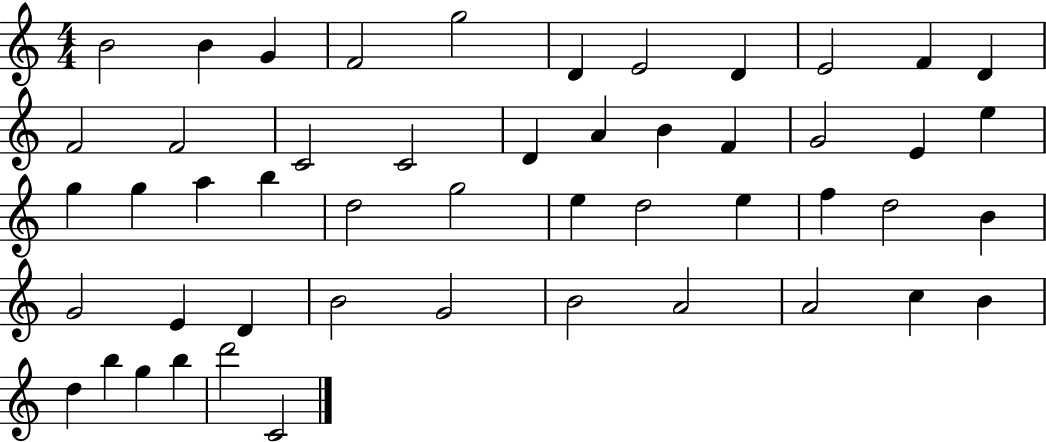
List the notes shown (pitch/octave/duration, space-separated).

B4/h B4/q G4/q F4/h G5/h D4/q E4/h D4/q E4/h F4/q D4/q F4/h F4/h C4/h C4/h D4/q A4/q B4/q F4/q G4/h E4/q E5/q G5/q G5/q A5/q B5/q D5/h G5/h E5/q D5/h E5/q F5/q D5/h B4/q G4/h E4/q D4/q B4/h G4/h B4/h A4/h A4/h C5/q B4/q D5/q B5/q G5/q B5/q D6/h C4/h